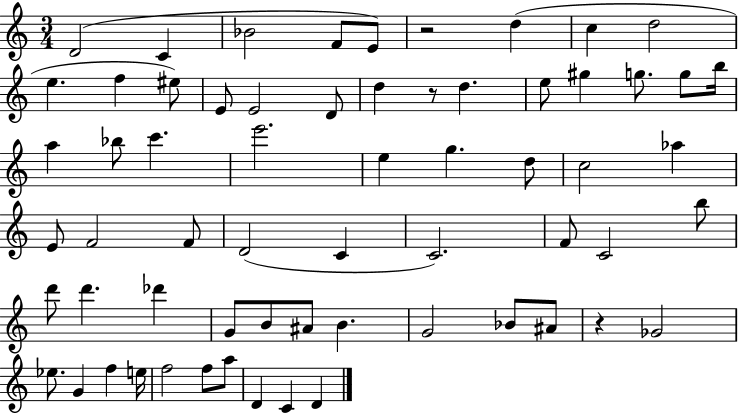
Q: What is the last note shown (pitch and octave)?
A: D4